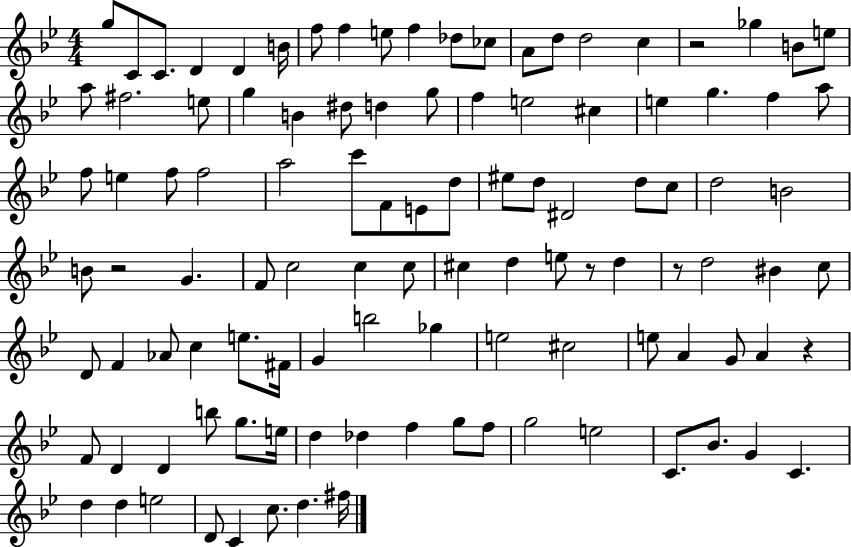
X:1
T:
M:4/4
L:1/8
K:Bb
g C C3/2 D2 D2 =B/2 | f f2 =e f2 _d _c | A d d4 c2 | z4 _g2 =B =e |
a ^f6 =e | g2 =B2 ^d =d2 g | f2 =e4 ^c2 | =e2 g3 f2 a |
f =e2 f f4 | a4 c' F =E d | ^e d ^D4 =d c | d4 =B4 |
=B z4 G3 | F c4 c2 c | ^c2 d2 =e z d2 | z d4 ^B2 c |
D F2 _A c2 =e3/2 ^F/2 | G2 =b4 _g2 | =e4 ^c4 | =e A2 G A2 z2 |
F D2 D2 =b g3/2 =e/2 | d2 _d2 f2 g f | g4 =e4 | C3/2 B3/2 G2 C3 |
d2 d2 =e4 | D C2 c3/2 d3 ^f/2 |]